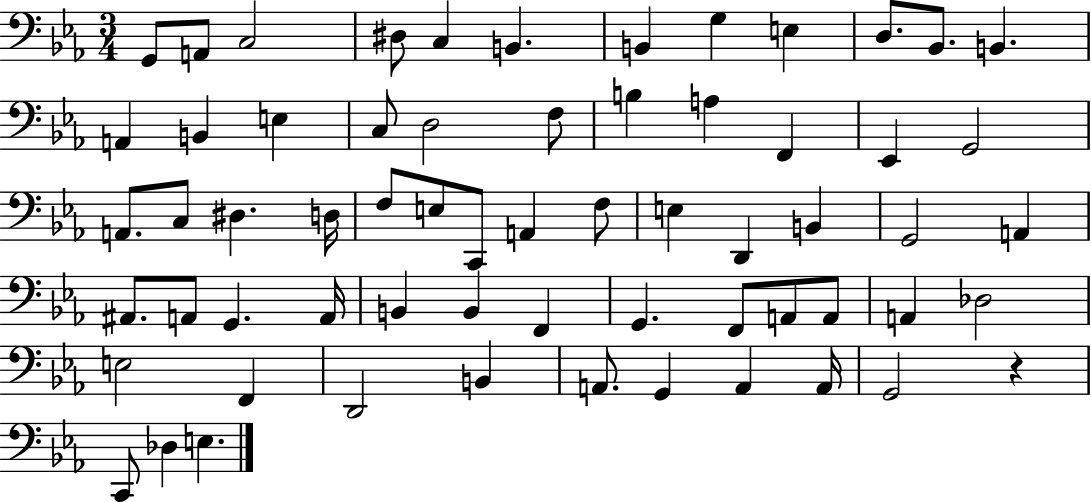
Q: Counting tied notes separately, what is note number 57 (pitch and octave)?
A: A2